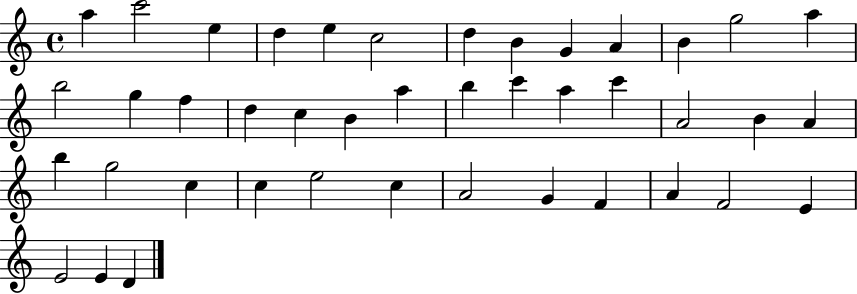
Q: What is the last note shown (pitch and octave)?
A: D4